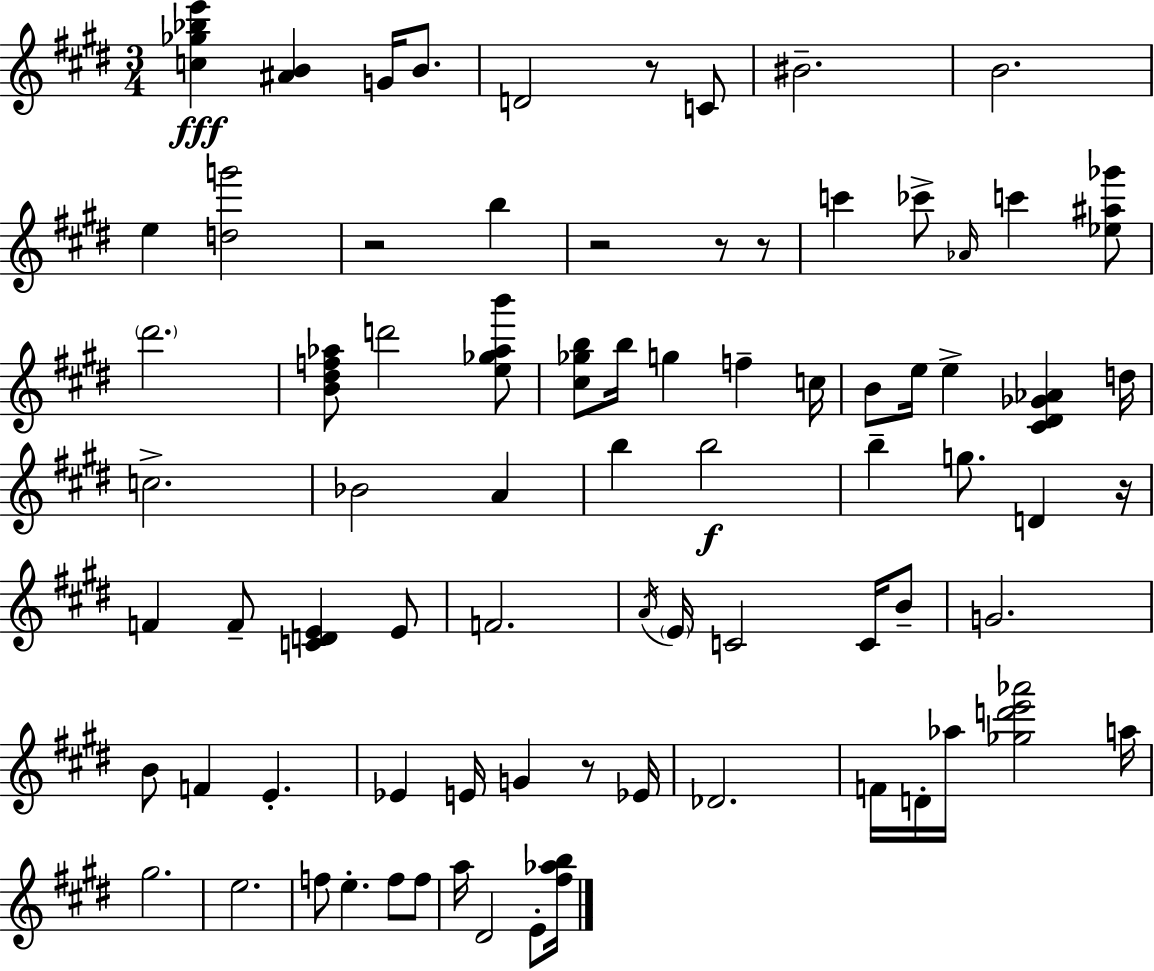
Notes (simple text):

[C5,Gb5,Bb5,E6]/q [A#4,B4]/q G4/s B4/e. D4/h R/e C4/e B#4/h. B4/h. E5/q [D5,G6]/h R/h B5/q R/h R/e R/e C6/q Cb6/e {Ab4/s} C6/q [Eb5,A#5,Gb6]/e D#6/h. [B4,D#5,F5,Ab5]/e D6/h [E5,Gb5,Ab5,B6]/e [C#5,Gb5,B5]/e B5/s G5/q F5/q C5/s B4/e E5/s E5/q [C#4,D#4,Gb4,Ab4]/q D5/s C5/h. Bb4/h A4/q B5/q B5/h B5/q G5/e. D4/q R/s F4/q F4/e [C4,D4,E4]/q E4/e F4/h. {A4/s} E4/s C4/h C4/s B4/e G4/h. B4/e F4/q E4/q. Eb4/q E4/s G4/q R/e Eb4/s Db4/h. F4/s D4/s Ab5/s [Gb5,D6,E6,Ab6]/h A5/s G#5/h. E5/h. F5/e E5/q. F5/e F5/e A5/s D#4/h E4/e [F#5,Ab5,B5]/s